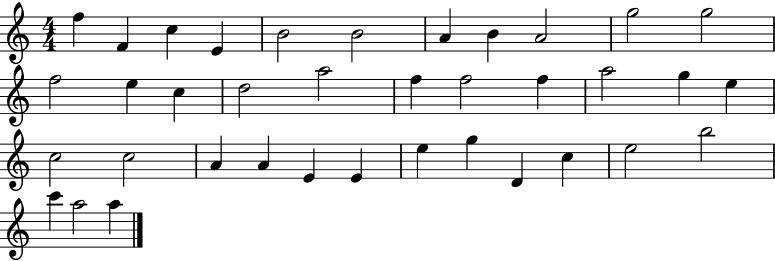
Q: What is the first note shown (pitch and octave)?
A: F5